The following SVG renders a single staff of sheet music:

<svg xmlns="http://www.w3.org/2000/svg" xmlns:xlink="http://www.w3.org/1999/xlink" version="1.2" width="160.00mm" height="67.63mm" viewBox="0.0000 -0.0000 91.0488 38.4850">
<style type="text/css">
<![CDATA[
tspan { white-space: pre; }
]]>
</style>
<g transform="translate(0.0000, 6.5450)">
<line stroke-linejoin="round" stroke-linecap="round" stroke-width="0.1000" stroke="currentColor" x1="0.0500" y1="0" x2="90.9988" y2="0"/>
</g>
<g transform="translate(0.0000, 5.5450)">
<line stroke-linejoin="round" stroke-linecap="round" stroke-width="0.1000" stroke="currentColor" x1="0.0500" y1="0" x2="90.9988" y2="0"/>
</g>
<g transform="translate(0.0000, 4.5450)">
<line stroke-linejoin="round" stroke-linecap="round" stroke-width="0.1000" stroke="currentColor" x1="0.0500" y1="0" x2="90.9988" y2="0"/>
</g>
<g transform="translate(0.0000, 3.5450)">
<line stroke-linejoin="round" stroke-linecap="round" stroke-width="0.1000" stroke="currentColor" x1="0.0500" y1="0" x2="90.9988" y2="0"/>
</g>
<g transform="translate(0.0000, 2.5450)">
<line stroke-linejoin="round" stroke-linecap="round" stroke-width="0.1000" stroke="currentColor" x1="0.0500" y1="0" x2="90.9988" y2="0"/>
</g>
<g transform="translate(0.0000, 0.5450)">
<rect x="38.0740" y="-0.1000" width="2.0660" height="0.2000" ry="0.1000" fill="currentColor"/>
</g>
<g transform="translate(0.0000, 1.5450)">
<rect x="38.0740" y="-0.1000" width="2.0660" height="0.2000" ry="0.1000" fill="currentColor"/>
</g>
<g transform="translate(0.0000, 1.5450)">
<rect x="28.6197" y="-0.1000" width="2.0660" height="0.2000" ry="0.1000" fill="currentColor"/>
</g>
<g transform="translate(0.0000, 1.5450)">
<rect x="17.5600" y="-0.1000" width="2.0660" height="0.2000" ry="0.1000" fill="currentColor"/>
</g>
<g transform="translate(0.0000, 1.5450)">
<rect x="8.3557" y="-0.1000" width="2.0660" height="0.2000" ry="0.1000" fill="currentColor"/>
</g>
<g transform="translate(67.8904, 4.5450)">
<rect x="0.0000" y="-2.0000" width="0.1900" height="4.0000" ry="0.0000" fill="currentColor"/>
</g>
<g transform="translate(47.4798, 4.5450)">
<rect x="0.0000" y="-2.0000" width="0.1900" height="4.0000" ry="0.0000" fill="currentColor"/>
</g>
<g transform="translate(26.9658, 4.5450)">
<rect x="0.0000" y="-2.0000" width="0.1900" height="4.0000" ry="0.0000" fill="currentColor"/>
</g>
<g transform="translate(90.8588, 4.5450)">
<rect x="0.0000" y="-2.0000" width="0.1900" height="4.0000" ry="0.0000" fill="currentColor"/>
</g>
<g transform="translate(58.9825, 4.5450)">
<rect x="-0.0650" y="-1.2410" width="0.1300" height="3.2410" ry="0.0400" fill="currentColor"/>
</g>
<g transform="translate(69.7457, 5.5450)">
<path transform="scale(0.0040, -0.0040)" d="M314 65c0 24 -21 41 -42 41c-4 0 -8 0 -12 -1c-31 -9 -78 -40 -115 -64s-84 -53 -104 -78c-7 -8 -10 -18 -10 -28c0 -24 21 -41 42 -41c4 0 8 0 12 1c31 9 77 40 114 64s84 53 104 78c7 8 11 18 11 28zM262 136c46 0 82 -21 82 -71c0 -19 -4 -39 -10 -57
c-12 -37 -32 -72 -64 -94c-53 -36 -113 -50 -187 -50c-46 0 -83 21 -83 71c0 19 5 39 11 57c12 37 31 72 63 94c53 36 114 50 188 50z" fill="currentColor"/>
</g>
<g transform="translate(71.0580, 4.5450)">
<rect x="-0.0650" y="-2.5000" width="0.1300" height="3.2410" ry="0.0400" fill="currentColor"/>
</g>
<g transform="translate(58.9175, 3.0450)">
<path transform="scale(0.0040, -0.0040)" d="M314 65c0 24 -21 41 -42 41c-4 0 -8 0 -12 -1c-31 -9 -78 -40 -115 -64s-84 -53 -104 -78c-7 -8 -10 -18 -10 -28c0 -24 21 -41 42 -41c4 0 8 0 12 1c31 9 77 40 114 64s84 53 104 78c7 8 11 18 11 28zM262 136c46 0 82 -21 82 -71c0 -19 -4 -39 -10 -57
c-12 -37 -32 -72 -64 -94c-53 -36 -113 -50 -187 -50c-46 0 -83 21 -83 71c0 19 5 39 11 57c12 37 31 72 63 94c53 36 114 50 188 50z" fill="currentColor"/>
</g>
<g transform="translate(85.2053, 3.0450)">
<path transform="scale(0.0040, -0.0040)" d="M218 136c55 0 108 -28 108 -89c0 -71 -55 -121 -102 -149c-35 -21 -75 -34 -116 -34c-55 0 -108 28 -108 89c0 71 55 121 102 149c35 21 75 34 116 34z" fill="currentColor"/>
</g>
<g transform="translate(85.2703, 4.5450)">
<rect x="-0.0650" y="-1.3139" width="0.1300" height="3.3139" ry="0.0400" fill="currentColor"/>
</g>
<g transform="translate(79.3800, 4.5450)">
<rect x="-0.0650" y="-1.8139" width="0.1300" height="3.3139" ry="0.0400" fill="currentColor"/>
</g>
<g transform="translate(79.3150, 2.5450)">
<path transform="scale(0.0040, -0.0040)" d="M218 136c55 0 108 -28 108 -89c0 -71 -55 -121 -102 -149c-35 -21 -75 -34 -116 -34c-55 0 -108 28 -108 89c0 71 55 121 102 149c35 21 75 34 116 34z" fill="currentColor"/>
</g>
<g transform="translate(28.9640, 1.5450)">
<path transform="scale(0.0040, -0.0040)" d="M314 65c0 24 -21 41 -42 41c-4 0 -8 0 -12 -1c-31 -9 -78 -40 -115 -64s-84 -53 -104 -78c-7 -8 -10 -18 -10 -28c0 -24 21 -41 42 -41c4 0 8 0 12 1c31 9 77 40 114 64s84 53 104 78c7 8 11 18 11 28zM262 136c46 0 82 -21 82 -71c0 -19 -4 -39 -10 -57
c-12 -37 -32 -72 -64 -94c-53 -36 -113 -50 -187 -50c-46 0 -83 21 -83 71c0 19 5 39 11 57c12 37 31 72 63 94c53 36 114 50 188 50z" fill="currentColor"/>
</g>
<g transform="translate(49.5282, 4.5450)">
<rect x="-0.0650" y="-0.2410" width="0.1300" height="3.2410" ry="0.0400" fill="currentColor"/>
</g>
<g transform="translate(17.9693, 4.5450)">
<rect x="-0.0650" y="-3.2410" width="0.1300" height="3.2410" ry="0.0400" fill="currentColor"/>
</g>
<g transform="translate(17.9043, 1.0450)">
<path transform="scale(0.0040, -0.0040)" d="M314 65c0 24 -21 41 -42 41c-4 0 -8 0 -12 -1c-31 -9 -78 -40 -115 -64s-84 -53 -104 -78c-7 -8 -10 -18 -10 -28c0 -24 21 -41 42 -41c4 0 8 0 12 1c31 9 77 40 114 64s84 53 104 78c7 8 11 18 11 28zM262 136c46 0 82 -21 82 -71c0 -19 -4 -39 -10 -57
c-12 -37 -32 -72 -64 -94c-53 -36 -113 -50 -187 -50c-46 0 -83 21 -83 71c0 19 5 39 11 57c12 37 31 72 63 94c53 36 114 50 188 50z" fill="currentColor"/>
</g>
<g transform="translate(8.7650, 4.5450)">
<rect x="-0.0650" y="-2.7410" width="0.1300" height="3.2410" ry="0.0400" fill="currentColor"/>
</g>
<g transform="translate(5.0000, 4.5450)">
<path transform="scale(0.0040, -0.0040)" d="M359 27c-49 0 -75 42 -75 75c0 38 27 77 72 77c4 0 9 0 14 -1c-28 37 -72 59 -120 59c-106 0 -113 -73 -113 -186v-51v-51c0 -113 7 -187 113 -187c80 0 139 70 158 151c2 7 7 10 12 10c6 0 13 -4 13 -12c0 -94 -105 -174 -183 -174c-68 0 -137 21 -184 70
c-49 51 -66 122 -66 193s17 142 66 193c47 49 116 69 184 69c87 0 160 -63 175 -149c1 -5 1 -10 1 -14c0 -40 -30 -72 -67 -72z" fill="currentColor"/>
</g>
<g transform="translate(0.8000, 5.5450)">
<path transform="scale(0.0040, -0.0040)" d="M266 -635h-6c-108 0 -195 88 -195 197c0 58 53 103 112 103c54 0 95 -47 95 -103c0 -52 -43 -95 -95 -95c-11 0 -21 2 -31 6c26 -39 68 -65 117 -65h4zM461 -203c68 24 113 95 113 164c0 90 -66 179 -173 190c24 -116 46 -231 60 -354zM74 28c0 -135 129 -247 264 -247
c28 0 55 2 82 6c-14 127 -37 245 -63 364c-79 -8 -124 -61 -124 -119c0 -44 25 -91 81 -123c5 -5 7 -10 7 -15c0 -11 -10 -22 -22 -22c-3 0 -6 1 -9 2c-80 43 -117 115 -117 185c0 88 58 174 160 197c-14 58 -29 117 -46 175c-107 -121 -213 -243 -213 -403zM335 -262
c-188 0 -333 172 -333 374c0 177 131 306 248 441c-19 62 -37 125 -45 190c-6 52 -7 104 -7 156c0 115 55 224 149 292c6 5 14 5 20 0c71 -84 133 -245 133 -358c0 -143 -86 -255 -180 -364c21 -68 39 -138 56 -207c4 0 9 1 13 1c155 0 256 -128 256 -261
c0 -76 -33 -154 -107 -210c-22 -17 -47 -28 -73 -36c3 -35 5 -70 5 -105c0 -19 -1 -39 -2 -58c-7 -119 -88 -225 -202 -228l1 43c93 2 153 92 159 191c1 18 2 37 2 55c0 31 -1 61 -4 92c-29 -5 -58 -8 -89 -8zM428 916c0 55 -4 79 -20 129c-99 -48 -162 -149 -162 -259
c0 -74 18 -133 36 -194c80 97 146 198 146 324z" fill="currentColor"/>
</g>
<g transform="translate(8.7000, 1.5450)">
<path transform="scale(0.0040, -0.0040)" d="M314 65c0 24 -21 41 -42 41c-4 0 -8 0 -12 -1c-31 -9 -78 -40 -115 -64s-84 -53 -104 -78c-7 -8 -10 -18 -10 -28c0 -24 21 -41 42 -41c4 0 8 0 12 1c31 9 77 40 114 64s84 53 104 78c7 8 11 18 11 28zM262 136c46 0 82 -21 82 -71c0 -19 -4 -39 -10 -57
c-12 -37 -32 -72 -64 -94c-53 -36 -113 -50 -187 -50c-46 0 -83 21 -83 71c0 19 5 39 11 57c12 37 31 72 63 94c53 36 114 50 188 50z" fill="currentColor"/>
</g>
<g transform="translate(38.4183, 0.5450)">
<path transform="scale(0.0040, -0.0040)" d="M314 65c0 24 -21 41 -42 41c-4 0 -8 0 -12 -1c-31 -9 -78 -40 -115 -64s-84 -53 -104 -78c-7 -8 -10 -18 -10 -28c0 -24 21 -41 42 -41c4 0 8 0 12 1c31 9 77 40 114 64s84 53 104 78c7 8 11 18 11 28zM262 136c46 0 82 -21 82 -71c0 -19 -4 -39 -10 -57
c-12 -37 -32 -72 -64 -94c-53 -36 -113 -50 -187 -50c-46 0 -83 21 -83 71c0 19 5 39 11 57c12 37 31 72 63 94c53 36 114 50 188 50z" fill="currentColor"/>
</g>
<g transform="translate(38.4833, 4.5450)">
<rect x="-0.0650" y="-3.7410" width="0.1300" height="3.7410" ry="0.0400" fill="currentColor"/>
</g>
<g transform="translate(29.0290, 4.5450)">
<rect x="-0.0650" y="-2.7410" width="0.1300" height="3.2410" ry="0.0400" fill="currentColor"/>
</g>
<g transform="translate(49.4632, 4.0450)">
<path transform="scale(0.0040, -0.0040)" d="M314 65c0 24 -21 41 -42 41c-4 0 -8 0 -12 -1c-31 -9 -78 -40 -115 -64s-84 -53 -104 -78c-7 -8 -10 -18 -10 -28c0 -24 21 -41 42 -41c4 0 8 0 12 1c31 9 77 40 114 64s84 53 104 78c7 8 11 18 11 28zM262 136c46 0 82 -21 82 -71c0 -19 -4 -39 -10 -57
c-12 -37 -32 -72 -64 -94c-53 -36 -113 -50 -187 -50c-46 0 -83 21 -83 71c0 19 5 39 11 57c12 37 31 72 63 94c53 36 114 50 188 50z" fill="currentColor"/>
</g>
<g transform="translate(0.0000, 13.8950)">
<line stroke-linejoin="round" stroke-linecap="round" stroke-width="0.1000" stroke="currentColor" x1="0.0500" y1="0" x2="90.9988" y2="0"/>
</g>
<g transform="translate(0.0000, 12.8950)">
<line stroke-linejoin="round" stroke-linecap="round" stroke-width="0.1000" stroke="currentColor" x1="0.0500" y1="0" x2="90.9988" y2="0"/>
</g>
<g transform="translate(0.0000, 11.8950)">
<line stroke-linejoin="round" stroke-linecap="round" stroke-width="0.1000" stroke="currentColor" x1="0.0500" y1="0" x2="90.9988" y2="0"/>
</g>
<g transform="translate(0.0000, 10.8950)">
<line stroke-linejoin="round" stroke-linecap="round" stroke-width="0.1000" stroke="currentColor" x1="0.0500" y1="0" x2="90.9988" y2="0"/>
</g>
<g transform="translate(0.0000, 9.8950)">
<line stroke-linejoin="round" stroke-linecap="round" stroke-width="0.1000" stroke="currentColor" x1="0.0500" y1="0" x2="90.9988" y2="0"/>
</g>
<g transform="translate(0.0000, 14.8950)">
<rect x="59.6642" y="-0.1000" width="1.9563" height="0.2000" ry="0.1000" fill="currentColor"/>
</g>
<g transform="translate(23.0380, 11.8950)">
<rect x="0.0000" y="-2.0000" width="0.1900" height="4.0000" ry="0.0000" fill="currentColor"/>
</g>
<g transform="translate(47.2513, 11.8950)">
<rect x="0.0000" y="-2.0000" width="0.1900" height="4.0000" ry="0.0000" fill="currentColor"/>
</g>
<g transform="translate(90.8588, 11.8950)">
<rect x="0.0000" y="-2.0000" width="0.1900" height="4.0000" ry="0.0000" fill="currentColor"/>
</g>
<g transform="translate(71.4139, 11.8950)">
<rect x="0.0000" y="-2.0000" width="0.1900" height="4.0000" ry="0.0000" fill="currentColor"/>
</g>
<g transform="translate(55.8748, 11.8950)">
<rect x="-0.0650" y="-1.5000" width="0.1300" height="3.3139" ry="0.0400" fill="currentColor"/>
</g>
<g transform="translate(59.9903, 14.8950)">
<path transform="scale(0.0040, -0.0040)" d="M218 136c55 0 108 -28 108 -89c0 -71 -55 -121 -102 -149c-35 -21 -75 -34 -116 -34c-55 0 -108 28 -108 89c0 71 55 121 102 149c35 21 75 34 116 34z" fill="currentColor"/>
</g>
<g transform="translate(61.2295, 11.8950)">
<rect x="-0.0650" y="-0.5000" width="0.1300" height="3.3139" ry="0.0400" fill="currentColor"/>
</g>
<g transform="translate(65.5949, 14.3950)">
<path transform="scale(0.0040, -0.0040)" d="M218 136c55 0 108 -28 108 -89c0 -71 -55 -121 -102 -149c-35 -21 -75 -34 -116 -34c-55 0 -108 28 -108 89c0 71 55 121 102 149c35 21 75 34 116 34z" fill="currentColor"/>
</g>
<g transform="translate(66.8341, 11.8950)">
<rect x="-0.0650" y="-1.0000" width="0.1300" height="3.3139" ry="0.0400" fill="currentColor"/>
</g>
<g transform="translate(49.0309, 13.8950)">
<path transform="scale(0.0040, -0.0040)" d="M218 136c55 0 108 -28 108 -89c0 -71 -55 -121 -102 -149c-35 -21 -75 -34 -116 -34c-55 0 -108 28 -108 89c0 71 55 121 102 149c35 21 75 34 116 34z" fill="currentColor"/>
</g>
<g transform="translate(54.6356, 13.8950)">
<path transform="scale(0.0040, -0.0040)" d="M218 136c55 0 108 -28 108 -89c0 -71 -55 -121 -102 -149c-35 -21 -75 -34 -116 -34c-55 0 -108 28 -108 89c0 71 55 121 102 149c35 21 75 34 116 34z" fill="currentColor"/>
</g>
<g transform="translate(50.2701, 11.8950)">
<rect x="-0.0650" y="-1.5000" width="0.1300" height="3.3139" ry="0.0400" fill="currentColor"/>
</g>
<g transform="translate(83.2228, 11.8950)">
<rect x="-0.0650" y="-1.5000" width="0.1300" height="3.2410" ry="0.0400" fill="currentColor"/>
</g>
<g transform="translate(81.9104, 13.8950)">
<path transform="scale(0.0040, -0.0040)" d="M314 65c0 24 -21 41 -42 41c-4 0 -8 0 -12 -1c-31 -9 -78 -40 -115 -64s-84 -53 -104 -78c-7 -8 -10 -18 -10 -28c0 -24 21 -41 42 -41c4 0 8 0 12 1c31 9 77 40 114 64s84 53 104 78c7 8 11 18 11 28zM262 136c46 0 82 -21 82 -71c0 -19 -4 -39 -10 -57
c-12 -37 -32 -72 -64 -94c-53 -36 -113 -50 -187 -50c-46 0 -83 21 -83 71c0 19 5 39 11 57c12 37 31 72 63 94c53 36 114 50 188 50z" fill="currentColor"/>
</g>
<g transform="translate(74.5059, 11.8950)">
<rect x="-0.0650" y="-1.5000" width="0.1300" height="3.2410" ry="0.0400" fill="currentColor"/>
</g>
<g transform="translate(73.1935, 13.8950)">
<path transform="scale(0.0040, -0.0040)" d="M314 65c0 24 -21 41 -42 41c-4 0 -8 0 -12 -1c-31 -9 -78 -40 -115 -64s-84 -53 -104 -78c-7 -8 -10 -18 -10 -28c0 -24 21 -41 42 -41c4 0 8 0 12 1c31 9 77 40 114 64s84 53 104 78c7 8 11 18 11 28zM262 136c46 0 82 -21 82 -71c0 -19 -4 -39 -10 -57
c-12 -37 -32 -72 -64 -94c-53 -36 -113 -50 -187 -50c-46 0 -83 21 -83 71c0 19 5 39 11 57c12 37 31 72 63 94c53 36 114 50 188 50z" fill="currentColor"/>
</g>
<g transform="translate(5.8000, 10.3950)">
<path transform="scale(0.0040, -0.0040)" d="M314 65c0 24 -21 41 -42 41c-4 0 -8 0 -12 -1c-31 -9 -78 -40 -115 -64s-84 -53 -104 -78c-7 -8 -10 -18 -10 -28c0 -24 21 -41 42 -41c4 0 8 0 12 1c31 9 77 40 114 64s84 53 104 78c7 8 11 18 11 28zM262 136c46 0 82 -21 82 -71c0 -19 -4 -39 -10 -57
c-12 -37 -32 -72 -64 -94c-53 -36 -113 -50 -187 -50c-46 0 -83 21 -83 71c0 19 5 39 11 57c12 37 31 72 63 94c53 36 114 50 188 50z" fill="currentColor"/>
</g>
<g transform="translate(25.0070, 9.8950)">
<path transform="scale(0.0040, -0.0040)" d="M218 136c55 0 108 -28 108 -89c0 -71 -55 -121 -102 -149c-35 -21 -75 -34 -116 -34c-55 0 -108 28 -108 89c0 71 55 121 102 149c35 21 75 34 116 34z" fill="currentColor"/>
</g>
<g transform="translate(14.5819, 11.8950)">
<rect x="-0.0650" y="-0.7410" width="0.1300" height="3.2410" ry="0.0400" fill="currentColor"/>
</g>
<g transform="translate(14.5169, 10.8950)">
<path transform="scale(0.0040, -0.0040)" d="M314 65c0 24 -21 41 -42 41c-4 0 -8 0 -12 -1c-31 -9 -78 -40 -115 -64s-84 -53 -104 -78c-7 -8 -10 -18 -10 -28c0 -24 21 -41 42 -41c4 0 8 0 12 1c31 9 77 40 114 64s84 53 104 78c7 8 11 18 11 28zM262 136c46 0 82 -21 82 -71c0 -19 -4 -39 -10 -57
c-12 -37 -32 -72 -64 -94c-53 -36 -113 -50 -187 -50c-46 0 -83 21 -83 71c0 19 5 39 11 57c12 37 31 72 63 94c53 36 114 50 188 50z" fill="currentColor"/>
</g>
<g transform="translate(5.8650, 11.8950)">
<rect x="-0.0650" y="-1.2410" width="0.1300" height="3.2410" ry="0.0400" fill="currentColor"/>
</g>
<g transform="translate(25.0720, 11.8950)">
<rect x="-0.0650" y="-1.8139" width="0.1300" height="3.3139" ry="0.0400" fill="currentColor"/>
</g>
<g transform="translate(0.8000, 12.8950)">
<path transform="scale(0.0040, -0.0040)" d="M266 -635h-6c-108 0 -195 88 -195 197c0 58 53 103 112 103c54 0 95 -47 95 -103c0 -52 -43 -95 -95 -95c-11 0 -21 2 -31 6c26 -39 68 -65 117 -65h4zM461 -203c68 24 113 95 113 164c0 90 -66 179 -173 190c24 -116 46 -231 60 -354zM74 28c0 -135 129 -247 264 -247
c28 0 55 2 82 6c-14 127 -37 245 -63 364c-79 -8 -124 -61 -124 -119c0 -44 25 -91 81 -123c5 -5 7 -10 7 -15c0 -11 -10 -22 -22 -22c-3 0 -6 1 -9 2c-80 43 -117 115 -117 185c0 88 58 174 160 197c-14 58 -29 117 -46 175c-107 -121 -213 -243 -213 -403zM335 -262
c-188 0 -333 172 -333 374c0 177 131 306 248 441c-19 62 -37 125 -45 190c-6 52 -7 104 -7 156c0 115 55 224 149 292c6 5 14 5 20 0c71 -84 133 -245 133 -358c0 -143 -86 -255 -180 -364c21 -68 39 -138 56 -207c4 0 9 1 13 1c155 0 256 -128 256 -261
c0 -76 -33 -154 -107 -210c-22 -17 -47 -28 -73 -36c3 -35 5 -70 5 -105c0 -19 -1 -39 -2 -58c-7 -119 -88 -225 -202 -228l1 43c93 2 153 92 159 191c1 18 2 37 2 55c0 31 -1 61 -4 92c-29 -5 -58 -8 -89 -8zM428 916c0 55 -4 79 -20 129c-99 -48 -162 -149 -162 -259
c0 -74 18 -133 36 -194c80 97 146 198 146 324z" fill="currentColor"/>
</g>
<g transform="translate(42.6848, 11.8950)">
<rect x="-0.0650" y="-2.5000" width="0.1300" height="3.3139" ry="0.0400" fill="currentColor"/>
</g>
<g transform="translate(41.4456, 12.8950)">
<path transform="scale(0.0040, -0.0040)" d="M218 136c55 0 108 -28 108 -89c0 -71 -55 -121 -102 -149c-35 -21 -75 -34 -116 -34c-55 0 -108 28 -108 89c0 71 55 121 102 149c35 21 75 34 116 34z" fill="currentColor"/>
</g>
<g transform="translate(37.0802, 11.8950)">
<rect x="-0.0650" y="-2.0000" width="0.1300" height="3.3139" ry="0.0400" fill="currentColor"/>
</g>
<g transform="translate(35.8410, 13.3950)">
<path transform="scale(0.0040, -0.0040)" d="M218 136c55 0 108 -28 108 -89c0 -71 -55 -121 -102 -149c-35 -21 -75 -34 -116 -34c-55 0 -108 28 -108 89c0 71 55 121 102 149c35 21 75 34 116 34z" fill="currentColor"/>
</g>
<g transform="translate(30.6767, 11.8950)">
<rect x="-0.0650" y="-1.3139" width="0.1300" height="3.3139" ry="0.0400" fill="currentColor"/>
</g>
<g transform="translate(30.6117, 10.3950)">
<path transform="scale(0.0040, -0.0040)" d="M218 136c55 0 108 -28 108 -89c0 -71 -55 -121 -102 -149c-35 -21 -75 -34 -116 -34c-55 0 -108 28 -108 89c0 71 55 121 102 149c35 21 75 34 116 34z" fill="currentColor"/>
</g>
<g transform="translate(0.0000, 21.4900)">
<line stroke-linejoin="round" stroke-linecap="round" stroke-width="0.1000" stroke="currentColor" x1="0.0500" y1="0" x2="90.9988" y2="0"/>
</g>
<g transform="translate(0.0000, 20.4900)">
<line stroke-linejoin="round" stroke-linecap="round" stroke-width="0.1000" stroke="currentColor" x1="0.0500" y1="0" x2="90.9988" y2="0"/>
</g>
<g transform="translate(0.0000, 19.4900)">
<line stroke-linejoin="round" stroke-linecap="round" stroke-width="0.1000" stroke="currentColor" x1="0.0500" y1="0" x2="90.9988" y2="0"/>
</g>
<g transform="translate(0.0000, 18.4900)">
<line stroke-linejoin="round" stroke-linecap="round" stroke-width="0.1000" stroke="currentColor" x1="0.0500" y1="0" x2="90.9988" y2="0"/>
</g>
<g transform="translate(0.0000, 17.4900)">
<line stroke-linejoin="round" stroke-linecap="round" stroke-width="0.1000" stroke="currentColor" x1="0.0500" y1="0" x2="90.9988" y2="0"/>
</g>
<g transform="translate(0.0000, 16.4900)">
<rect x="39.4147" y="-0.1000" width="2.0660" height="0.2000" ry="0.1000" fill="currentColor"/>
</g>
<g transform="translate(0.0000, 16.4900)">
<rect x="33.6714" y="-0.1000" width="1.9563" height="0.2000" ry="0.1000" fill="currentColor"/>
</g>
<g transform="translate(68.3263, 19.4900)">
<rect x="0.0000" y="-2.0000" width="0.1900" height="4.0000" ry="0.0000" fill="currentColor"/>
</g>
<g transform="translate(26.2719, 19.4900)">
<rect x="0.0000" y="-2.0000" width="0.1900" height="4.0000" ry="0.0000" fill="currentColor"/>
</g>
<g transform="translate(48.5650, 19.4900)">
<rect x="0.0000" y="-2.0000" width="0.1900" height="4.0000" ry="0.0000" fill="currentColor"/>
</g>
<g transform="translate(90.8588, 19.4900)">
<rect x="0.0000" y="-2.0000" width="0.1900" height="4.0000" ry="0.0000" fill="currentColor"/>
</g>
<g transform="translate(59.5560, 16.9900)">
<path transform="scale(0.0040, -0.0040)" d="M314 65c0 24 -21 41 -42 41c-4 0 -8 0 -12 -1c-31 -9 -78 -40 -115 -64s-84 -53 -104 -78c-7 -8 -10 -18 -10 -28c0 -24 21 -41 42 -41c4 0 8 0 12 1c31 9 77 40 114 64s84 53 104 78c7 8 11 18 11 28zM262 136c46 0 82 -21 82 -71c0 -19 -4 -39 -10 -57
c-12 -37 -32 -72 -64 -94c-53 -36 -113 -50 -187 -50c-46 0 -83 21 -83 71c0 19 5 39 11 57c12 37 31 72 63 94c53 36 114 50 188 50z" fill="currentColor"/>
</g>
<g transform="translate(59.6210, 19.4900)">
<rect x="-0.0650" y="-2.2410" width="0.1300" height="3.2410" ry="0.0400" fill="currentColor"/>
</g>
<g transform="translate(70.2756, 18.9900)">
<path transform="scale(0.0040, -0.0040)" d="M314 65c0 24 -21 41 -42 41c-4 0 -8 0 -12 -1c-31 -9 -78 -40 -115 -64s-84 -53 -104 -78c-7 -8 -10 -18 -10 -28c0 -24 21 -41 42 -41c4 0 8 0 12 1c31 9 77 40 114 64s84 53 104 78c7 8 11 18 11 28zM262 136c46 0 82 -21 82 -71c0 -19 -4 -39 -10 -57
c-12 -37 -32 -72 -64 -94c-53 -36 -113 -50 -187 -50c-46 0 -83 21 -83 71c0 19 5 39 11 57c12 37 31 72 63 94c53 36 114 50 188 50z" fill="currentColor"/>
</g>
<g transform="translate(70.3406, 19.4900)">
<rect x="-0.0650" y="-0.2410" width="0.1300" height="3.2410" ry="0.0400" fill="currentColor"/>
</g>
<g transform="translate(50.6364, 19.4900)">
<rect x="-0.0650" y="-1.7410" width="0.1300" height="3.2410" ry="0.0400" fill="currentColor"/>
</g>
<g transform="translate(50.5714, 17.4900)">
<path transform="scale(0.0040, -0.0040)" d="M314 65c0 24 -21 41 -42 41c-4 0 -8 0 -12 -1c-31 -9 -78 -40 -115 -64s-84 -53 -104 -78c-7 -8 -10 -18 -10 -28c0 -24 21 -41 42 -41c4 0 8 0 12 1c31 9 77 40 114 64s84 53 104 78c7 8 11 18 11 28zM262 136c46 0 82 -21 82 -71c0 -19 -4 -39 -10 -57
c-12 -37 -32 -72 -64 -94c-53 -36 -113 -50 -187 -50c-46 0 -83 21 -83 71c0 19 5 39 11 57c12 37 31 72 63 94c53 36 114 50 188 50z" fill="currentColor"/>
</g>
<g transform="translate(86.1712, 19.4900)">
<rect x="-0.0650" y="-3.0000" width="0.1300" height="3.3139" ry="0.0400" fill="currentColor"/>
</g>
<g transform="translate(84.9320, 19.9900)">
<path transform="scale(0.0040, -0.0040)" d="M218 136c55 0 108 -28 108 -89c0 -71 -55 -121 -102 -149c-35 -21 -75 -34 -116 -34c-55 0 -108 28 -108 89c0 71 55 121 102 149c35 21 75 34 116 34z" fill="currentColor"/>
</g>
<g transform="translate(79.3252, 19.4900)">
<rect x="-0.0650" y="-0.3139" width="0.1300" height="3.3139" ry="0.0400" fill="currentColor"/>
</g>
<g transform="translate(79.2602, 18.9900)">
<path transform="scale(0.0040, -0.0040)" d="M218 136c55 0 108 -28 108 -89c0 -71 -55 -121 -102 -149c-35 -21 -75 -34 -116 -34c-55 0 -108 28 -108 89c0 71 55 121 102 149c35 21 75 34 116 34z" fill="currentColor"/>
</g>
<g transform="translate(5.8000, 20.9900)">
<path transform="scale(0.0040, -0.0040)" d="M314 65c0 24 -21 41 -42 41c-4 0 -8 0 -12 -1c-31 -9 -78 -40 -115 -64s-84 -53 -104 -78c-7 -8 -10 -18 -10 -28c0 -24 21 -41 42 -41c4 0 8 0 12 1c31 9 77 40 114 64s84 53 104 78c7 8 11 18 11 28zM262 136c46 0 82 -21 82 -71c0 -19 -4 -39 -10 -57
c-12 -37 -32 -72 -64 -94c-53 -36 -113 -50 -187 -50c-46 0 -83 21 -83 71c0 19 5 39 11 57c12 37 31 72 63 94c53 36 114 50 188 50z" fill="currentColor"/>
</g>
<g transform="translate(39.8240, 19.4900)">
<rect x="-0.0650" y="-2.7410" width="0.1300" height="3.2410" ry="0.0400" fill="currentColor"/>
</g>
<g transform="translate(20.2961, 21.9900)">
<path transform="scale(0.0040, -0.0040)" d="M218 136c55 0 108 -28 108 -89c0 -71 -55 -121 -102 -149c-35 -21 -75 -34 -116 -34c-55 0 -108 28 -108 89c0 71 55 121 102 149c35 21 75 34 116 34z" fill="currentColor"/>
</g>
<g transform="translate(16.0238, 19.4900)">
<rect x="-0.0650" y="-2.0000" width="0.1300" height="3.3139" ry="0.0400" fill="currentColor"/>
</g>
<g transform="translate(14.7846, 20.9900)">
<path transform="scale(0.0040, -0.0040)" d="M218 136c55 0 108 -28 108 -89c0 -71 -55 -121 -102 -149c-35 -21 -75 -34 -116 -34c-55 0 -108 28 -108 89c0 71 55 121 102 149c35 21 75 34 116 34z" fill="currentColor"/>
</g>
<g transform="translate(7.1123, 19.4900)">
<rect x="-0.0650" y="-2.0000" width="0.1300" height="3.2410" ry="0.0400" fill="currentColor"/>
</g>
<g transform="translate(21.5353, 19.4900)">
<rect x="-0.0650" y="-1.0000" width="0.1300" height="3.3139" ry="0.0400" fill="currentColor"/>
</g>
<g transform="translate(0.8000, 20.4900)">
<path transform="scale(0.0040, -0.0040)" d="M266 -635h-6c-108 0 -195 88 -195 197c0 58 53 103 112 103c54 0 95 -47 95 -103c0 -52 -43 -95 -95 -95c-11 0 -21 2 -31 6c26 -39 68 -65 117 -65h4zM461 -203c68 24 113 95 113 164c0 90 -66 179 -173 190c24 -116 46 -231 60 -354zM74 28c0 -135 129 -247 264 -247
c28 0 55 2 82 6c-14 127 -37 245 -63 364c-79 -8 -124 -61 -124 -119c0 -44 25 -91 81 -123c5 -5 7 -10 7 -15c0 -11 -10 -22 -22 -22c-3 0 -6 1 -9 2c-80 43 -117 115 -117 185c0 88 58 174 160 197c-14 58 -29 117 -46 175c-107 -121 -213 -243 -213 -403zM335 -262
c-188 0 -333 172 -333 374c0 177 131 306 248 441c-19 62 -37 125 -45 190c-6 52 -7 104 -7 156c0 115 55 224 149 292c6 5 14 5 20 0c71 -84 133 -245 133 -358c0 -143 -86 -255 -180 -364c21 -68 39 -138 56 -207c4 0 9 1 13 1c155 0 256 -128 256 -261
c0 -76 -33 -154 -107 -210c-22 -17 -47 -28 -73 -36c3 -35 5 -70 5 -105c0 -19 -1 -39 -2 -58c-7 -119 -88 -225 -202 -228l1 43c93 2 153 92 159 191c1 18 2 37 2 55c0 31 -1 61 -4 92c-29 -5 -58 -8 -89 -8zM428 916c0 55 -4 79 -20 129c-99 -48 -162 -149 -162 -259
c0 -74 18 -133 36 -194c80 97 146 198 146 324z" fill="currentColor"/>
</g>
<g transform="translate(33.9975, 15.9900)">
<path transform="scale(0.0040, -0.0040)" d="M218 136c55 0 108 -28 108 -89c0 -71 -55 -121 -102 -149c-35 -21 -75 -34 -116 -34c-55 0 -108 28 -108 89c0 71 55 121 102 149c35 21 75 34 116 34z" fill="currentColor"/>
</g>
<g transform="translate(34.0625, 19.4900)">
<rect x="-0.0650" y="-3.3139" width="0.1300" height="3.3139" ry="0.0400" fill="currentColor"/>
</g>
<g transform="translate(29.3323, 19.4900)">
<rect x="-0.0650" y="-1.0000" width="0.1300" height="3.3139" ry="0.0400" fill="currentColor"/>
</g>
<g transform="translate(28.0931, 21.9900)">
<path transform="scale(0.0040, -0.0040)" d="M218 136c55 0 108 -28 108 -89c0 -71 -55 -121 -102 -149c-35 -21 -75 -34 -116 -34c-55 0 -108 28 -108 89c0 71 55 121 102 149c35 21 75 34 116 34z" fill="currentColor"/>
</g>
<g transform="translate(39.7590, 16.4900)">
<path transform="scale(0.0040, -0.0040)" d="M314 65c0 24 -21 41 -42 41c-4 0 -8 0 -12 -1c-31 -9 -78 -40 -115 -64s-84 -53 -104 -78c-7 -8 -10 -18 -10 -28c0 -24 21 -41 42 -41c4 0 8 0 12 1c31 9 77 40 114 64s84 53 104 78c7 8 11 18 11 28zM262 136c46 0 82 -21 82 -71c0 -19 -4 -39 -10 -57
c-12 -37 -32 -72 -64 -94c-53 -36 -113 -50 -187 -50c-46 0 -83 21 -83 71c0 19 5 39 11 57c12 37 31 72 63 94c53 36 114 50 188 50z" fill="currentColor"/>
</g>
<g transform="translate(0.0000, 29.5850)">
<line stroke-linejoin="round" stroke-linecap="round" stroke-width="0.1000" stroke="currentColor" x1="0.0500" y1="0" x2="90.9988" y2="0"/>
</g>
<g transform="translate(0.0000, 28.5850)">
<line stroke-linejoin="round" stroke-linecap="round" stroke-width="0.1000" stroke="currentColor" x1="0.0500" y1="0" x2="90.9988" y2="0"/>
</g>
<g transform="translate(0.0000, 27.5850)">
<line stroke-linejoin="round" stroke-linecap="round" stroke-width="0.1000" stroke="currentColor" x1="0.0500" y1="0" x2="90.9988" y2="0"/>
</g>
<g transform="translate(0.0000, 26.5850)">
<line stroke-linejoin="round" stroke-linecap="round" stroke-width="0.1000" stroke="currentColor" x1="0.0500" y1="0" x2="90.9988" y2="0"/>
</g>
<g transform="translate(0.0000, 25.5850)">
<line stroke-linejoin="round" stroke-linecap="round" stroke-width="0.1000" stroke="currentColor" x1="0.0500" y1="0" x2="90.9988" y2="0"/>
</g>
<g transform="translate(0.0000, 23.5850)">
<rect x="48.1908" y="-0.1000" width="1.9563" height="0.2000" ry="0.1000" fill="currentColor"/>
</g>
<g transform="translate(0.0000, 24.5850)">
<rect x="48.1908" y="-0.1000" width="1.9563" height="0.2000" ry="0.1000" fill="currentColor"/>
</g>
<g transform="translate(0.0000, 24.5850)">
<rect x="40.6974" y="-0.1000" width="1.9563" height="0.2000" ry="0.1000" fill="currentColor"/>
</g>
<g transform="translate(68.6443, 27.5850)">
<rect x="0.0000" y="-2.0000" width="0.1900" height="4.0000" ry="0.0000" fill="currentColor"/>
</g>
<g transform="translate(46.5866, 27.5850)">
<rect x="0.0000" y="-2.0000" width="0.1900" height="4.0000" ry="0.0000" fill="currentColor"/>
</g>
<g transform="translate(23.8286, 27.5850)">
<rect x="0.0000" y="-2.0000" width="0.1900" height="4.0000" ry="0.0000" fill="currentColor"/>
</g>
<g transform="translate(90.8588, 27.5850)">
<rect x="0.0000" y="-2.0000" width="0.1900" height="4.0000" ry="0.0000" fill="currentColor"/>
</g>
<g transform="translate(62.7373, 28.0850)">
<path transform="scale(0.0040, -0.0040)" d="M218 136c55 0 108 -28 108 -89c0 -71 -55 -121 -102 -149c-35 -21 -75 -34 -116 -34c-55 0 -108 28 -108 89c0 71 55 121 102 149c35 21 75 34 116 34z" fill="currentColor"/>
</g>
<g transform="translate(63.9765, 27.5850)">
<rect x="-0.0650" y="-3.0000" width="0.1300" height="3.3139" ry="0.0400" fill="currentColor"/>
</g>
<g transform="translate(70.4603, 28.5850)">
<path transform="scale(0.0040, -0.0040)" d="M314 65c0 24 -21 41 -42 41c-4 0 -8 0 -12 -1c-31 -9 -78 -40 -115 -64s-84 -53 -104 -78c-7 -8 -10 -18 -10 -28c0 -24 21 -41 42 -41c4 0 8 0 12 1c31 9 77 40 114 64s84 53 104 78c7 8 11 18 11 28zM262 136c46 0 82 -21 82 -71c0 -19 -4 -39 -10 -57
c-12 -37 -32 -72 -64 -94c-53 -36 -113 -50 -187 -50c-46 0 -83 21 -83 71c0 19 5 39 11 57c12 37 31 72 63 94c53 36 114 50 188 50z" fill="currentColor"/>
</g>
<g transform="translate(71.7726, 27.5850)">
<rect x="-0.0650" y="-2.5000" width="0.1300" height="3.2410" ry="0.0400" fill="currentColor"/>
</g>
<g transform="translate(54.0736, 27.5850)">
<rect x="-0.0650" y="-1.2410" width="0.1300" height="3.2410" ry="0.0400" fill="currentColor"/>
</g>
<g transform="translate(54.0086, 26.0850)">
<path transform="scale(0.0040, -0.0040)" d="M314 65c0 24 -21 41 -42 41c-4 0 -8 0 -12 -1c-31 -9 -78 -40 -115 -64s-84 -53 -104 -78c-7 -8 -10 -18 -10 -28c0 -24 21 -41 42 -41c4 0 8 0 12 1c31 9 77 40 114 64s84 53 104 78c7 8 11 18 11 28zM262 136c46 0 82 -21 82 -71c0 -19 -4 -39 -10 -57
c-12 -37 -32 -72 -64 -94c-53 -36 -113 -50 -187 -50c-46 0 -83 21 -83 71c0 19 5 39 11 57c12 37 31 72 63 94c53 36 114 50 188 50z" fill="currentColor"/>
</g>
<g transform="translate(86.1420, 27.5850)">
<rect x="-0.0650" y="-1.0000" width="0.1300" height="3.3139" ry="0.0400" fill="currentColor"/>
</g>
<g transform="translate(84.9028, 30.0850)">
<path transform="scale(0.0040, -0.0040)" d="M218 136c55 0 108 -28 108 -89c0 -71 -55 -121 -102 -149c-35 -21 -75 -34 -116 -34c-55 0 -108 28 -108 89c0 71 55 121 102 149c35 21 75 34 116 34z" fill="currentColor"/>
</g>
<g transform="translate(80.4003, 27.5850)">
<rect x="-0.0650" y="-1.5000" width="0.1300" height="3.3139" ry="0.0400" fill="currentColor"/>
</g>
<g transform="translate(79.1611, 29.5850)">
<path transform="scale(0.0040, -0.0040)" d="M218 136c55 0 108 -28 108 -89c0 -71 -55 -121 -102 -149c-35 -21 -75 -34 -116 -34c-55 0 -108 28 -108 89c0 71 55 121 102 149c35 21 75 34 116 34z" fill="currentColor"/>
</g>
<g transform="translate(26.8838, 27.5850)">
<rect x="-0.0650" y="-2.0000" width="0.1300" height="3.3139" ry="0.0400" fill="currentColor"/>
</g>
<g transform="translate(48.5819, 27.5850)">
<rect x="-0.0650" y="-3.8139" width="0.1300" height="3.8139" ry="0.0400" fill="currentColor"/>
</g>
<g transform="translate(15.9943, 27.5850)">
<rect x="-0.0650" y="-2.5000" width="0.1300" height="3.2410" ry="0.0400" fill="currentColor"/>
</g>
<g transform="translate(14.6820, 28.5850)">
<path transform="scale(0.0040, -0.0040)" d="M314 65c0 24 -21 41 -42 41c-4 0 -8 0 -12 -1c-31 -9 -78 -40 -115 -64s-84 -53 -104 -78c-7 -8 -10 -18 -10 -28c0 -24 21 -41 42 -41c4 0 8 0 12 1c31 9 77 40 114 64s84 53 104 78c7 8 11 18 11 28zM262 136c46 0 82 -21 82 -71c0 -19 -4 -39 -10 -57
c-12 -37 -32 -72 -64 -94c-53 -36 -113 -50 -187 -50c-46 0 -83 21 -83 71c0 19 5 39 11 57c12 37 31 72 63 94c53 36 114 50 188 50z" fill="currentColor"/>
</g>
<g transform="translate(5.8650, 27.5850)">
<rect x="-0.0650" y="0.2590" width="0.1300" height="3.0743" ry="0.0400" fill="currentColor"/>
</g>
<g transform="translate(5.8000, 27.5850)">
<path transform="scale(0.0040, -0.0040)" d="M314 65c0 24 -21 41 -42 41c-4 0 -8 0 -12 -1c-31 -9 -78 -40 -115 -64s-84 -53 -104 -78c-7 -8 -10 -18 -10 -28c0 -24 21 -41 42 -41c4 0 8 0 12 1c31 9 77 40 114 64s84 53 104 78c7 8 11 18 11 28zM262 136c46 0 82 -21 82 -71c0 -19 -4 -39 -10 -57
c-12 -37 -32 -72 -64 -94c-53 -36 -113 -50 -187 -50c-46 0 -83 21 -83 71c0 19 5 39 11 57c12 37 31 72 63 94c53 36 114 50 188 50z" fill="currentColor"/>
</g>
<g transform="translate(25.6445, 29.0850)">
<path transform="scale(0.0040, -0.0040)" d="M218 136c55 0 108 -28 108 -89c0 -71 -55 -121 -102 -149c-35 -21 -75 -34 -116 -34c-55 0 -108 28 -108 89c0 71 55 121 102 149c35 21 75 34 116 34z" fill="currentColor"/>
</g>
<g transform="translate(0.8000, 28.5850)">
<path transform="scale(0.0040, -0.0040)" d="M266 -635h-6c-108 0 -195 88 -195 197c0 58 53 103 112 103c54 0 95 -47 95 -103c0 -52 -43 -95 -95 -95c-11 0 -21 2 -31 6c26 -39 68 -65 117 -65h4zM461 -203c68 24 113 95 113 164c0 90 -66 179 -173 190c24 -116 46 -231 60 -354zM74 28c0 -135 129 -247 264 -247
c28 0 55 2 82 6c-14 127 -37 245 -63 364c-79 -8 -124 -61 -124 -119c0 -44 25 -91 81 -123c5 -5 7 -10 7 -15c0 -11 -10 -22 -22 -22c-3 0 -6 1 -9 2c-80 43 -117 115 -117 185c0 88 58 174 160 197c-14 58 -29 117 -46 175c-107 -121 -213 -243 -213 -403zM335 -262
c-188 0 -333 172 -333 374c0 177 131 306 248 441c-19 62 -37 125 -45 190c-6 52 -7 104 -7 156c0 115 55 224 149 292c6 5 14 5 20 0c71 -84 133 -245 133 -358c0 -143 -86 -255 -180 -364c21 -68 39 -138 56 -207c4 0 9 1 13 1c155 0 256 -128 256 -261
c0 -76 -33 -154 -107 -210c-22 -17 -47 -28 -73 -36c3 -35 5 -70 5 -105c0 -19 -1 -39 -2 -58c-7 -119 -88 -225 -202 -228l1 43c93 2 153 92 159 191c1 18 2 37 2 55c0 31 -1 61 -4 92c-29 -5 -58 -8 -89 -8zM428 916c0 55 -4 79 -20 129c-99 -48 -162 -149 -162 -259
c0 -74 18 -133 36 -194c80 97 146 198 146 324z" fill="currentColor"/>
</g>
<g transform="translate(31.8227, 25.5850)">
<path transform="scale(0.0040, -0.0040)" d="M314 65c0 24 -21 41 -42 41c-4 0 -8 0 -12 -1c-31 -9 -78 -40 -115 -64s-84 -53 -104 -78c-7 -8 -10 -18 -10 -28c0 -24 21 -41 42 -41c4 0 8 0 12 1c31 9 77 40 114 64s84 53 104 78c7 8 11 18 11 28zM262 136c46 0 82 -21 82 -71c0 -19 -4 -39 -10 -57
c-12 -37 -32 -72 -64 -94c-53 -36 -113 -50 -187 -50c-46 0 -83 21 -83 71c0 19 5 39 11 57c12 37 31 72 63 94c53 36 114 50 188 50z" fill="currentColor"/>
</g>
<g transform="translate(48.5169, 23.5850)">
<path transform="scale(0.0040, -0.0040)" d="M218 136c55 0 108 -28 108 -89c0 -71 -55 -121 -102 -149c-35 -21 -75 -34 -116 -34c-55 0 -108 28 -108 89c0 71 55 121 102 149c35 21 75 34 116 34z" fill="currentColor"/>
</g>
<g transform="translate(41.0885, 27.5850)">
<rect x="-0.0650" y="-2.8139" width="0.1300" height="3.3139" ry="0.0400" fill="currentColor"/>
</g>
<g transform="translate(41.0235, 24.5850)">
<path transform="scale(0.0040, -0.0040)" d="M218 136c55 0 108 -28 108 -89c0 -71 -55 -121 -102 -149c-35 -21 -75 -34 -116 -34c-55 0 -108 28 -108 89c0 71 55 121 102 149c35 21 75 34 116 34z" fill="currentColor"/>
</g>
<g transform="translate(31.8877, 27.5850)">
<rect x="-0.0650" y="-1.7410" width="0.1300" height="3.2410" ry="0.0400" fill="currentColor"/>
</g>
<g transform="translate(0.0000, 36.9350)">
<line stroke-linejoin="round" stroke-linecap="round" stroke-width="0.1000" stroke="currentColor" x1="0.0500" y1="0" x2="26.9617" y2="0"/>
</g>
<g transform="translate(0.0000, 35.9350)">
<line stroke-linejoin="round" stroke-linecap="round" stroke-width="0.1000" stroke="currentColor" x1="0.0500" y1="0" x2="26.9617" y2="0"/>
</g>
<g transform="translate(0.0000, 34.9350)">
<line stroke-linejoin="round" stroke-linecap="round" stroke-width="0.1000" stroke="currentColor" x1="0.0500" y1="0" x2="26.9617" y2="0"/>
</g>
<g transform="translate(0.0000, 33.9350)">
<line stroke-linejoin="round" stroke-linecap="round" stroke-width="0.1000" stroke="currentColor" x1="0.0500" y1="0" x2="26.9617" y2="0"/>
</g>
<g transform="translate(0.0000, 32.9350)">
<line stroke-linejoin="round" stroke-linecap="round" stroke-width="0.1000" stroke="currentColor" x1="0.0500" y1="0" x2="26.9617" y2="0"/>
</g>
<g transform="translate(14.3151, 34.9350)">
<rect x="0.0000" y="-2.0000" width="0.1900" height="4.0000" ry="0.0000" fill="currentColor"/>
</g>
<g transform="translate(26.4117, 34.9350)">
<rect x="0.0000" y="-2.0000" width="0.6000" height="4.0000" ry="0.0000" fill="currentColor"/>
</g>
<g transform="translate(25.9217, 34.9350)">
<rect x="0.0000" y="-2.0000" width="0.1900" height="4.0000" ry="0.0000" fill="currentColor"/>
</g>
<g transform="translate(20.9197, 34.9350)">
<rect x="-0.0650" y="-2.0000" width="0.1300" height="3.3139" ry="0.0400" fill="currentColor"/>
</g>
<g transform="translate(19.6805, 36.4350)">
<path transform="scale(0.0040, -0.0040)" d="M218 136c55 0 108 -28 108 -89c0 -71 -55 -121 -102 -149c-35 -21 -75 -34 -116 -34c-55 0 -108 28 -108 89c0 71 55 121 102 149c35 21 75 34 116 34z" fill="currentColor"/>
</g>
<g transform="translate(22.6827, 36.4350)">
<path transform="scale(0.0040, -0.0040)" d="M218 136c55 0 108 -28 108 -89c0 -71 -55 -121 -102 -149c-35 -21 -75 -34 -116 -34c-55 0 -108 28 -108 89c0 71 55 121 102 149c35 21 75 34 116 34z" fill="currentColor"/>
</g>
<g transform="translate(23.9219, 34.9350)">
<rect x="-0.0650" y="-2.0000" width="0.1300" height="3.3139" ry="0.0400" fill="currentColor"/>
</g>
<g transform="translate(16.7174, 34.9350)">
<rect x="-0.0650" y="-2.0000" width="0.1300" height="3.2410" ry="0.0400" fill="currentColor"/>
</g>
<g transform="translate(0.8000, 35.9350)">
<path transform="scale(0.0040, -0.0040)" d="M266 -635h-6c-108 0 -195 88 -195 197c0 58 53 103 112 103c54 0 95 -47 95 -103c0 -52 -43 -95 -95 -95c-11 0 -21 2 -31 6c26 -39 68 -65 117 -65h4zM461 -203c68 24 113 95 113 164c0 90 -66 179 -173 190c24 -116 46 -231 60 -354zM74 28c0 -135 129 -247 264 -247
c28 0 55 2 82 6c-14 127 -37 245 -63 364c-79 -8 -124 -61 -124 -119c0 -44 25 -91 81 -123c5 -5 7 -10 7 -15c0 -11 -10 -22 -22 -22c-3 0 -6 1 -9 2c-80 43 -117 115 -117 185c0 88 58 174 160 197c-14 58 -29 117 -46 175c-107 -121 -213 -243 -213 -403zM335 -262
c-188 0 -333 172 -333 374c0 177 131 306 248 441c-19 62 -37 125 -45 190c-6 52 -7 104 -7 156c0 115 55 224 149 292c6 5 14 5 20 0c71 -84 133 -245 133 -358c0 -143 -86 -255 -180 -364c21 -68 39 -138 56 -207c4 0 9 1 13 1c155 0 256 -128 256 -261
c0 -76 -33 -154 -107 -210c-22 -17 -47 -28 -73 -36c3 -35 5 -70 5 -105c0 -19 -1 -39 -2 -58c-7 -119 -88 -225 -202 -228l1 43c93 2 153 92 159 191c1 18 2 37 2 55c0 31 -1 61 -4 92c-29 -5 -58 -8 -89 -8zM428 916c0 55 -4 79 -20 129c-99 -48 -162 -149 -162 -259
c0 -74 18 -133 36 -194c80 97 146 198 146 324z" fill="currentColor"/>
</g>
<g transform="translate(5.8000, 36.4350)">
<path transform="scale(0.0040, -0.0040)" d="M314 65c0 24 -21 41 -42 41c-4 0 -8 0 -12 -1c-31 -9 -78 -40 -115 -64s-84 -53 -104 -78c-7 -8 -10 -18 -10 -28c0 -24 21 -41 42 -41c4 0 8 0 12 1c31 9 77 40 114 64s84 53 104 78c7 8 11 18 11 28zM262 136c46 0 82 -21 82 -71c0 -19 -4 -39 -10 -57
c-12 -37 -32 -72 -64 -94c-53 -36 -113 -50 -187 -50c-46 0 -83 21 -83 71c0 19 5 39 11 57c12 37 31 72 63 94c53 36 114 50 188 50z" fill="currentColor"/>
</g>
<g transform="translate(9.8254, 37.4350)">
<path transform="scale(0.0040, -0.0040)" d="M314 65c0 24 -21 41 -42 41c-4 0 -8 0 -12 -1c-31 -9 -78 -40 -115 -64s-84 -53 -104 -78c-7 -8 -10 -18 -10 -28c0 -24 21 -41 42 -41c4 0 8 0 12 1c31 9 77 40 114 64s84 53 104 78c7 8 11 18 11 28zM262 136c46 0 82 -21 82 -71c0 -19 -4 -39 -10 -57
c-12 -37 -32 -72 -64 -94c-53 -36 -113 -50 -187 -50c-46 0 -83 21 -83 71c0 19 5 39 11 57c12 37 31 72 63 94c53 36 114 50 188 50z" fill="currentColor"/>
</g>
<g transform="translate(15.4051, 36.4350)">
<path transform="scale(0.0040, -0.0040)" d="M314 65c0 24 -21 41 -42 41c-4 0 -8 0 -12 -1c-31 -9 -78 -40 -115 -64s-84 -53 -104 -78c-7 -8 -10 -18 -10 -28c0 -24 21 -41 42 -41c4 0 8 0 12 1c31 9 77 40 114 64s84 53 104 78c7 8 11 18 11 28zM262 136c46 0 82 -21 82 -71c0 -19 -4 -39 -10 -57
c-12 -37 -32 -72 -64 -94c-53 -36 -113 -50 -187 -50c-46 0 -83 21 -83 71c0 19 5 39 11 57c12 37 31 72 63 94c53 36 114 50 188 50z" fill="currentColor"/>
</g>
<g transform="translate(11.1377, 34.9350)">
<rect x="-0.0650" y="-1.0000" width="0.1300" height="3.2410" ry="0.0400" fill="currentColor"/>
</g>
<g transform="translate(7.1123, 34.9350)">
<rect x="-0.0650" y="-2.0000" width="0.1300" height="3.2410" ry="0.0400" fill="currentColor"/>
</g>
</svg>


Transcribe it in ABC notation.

X:1
T:
M:C
L:1/8
K:C
a4 b4 | a4 c'4 | c4 e4 | G4 f2 e2 |
e4 d4 | f2 e2 F2 G2 | E2 E2 C2 D2 | E4 E4 |
F4 F2 D2 | D2 b2 a4 | f4 g4 | c4 c2 A2 |
B4 G4 | F2 f4 a2 | c'2 e4 A2 | G4 E2 D2 |
F4 D4 | F4 F2 F2 |]